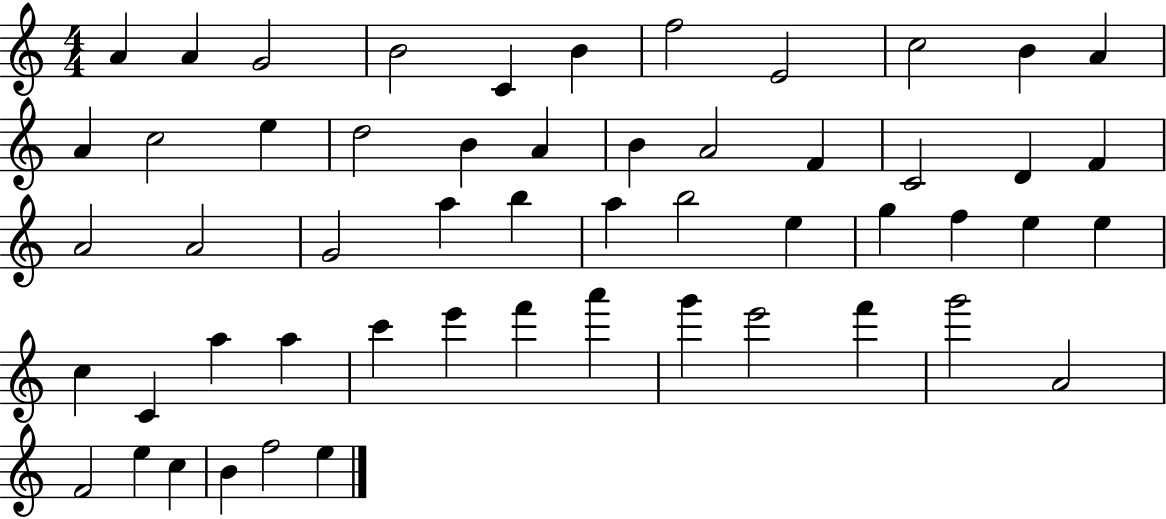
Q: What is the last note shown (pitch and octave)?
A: E5